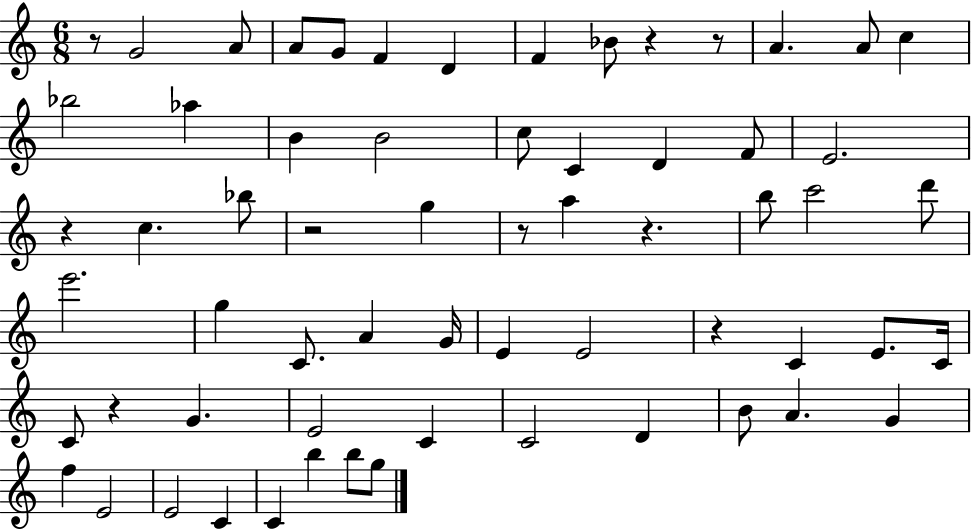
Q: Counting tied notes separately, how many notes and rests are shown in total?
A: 63